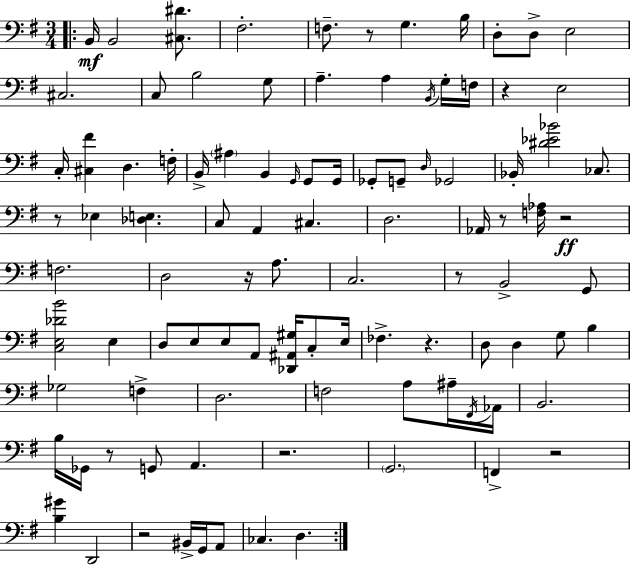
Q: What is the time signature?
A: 3/4